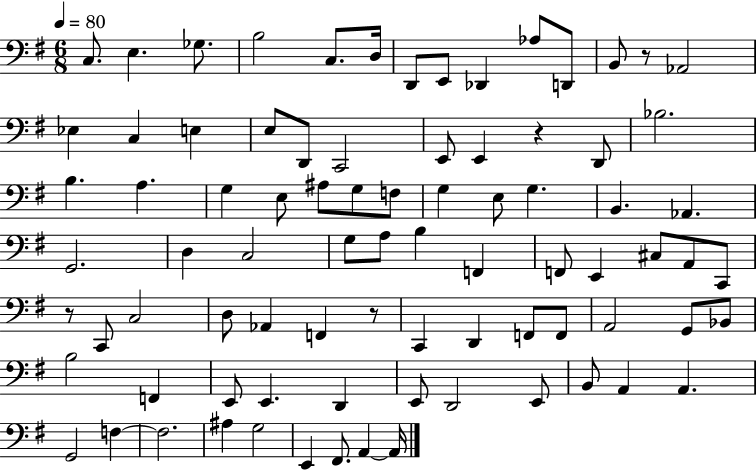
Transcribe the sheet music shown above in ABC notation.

X:1
T:
M:6/8
L:1/8
Q:1/4=80
K:G clef=bass
C,3/2 E,3 _G,3/2 | B,4 C,3/2 D,/2 | D,, E,, _D,,2 _A, =D,, | B,, z _A,,4 |
_E,2 C,2 =E,2 | E, D,, C,,4 | E,, E,,2 z2 D,, | _B,6 |
B,3 A,3 | G,2 E, ^A, G, =F, | G,2 E, G,3 | B,,3 _A,,3 |
G,,6 | D,2 C,4 | G, A, B,2 =F,,2 | =F,, E,,2 ^C, A,, =C,, |
z C,, C,4 | D, _A,,2 =F,,2 z | C,,2 D,,2 =F,, =F,, | A,,4 G,, _B,, |
B,4 =F,,2 | E,, E,,3 D,,2 | E,, D,,4 E,, | B,, A,,2 A,,3 |
G,,4 =F,2- | =F,6 | ^A,2 G,4 | E,,2 F,,3/2 A,,2- A,,/2 |]